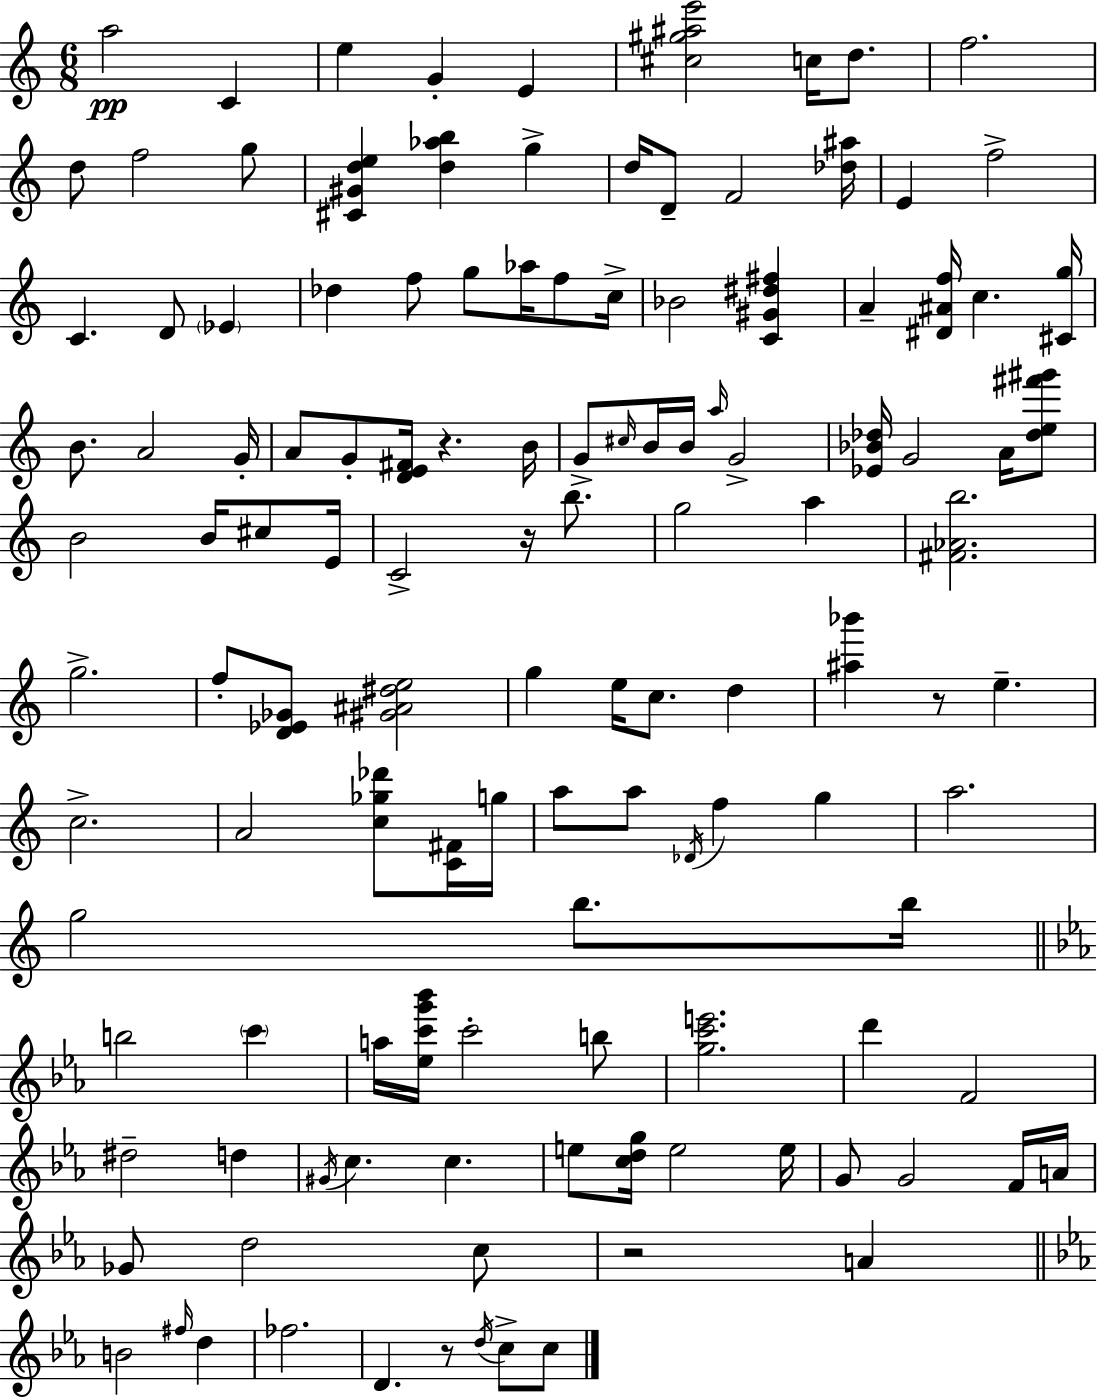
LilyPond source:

{
  \clef treble
  \numericTimeSignature
  \time 6/8
  \key a \minor
  a''2\pp c'4 | e''4 g'4-. e'4 | <cis'' gis'' ais'' e'''>2 c''16 d''8. | f''2. | \break d''8 f''2 g''8 | <cis' gis' d'' e''>4 <d'' aes'' b''>4 g''4-> | d''16 d'8-- f'2 <des'' ais''>16 | e'4 f''2-> | \break c'4. d'8 \parenthesize ees'4 | des''4 f''8 g''8 aes''16 f''8 c''16-> | bes'2 <c' gis' dis'' fis''>4 | a'4-- <dis' ais' f''>16 c''4. <cis' g''>16 | \break b'8. a'2 g'16-. | a'8 g'8-. <d' e' fis'>16 r4. b'16 | g'8-> \grace { cis''16 } b'16 b'16 \grace { a''16 } g'2-> | <ees' bes' des''>16 g'2 a'16 <des'' e'' fis''' gis'''>8 | \break b'2 b'16 cis''8 e'16 | c'2-> r16 b''8. | g''2 a''4 | <fis' aes' b''>2. | \break g''2.-> | f''8-. <d' ees' ges'>8 <gis' ais' dis'' e''>2 | g''4 e''16 c''8. d''4 | <ais'' bes'''>4 r8 e''4.-- | \break c''2.-> | a'2 <c'' ges'' des'''>8 <c' fis'>16 g''16 | a''8 a''8 \acciaccatura { des'16 } f''4 g''4 | a''2. | \break g''2 b''8. b''16 | \bar "||" \break \key c \minor b''2 \parenthesize c'''4 | a''16 <ees'' c''' g''' bes'''>16 c'''2-. b''8 | <g'' c''' e'''>2. | d'''4 f'2 | \break dis''2-- d''4 | \acciaccatura { gis'16 } c''4. c''4. | e''8 <c'' d'' g''>16 e''2 e''16 | g'8 g'2 f'16 a'16 | \break ges'8 d''2 c''8 | r2 a'4 | \bar "||" \break \key ees \major b'2 \grace { fis''16 } d''4 | fes''2. | d'4. r8 \acciaccatura { d''16 } c''8-> c''8 | \bar "|."
}